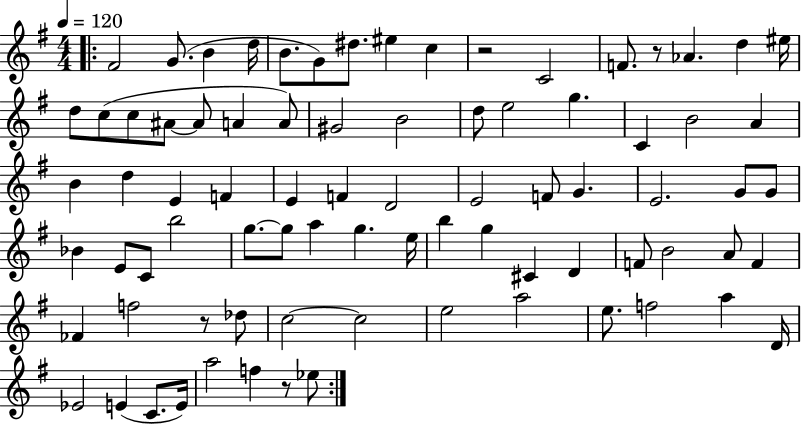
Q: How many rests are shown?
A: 4